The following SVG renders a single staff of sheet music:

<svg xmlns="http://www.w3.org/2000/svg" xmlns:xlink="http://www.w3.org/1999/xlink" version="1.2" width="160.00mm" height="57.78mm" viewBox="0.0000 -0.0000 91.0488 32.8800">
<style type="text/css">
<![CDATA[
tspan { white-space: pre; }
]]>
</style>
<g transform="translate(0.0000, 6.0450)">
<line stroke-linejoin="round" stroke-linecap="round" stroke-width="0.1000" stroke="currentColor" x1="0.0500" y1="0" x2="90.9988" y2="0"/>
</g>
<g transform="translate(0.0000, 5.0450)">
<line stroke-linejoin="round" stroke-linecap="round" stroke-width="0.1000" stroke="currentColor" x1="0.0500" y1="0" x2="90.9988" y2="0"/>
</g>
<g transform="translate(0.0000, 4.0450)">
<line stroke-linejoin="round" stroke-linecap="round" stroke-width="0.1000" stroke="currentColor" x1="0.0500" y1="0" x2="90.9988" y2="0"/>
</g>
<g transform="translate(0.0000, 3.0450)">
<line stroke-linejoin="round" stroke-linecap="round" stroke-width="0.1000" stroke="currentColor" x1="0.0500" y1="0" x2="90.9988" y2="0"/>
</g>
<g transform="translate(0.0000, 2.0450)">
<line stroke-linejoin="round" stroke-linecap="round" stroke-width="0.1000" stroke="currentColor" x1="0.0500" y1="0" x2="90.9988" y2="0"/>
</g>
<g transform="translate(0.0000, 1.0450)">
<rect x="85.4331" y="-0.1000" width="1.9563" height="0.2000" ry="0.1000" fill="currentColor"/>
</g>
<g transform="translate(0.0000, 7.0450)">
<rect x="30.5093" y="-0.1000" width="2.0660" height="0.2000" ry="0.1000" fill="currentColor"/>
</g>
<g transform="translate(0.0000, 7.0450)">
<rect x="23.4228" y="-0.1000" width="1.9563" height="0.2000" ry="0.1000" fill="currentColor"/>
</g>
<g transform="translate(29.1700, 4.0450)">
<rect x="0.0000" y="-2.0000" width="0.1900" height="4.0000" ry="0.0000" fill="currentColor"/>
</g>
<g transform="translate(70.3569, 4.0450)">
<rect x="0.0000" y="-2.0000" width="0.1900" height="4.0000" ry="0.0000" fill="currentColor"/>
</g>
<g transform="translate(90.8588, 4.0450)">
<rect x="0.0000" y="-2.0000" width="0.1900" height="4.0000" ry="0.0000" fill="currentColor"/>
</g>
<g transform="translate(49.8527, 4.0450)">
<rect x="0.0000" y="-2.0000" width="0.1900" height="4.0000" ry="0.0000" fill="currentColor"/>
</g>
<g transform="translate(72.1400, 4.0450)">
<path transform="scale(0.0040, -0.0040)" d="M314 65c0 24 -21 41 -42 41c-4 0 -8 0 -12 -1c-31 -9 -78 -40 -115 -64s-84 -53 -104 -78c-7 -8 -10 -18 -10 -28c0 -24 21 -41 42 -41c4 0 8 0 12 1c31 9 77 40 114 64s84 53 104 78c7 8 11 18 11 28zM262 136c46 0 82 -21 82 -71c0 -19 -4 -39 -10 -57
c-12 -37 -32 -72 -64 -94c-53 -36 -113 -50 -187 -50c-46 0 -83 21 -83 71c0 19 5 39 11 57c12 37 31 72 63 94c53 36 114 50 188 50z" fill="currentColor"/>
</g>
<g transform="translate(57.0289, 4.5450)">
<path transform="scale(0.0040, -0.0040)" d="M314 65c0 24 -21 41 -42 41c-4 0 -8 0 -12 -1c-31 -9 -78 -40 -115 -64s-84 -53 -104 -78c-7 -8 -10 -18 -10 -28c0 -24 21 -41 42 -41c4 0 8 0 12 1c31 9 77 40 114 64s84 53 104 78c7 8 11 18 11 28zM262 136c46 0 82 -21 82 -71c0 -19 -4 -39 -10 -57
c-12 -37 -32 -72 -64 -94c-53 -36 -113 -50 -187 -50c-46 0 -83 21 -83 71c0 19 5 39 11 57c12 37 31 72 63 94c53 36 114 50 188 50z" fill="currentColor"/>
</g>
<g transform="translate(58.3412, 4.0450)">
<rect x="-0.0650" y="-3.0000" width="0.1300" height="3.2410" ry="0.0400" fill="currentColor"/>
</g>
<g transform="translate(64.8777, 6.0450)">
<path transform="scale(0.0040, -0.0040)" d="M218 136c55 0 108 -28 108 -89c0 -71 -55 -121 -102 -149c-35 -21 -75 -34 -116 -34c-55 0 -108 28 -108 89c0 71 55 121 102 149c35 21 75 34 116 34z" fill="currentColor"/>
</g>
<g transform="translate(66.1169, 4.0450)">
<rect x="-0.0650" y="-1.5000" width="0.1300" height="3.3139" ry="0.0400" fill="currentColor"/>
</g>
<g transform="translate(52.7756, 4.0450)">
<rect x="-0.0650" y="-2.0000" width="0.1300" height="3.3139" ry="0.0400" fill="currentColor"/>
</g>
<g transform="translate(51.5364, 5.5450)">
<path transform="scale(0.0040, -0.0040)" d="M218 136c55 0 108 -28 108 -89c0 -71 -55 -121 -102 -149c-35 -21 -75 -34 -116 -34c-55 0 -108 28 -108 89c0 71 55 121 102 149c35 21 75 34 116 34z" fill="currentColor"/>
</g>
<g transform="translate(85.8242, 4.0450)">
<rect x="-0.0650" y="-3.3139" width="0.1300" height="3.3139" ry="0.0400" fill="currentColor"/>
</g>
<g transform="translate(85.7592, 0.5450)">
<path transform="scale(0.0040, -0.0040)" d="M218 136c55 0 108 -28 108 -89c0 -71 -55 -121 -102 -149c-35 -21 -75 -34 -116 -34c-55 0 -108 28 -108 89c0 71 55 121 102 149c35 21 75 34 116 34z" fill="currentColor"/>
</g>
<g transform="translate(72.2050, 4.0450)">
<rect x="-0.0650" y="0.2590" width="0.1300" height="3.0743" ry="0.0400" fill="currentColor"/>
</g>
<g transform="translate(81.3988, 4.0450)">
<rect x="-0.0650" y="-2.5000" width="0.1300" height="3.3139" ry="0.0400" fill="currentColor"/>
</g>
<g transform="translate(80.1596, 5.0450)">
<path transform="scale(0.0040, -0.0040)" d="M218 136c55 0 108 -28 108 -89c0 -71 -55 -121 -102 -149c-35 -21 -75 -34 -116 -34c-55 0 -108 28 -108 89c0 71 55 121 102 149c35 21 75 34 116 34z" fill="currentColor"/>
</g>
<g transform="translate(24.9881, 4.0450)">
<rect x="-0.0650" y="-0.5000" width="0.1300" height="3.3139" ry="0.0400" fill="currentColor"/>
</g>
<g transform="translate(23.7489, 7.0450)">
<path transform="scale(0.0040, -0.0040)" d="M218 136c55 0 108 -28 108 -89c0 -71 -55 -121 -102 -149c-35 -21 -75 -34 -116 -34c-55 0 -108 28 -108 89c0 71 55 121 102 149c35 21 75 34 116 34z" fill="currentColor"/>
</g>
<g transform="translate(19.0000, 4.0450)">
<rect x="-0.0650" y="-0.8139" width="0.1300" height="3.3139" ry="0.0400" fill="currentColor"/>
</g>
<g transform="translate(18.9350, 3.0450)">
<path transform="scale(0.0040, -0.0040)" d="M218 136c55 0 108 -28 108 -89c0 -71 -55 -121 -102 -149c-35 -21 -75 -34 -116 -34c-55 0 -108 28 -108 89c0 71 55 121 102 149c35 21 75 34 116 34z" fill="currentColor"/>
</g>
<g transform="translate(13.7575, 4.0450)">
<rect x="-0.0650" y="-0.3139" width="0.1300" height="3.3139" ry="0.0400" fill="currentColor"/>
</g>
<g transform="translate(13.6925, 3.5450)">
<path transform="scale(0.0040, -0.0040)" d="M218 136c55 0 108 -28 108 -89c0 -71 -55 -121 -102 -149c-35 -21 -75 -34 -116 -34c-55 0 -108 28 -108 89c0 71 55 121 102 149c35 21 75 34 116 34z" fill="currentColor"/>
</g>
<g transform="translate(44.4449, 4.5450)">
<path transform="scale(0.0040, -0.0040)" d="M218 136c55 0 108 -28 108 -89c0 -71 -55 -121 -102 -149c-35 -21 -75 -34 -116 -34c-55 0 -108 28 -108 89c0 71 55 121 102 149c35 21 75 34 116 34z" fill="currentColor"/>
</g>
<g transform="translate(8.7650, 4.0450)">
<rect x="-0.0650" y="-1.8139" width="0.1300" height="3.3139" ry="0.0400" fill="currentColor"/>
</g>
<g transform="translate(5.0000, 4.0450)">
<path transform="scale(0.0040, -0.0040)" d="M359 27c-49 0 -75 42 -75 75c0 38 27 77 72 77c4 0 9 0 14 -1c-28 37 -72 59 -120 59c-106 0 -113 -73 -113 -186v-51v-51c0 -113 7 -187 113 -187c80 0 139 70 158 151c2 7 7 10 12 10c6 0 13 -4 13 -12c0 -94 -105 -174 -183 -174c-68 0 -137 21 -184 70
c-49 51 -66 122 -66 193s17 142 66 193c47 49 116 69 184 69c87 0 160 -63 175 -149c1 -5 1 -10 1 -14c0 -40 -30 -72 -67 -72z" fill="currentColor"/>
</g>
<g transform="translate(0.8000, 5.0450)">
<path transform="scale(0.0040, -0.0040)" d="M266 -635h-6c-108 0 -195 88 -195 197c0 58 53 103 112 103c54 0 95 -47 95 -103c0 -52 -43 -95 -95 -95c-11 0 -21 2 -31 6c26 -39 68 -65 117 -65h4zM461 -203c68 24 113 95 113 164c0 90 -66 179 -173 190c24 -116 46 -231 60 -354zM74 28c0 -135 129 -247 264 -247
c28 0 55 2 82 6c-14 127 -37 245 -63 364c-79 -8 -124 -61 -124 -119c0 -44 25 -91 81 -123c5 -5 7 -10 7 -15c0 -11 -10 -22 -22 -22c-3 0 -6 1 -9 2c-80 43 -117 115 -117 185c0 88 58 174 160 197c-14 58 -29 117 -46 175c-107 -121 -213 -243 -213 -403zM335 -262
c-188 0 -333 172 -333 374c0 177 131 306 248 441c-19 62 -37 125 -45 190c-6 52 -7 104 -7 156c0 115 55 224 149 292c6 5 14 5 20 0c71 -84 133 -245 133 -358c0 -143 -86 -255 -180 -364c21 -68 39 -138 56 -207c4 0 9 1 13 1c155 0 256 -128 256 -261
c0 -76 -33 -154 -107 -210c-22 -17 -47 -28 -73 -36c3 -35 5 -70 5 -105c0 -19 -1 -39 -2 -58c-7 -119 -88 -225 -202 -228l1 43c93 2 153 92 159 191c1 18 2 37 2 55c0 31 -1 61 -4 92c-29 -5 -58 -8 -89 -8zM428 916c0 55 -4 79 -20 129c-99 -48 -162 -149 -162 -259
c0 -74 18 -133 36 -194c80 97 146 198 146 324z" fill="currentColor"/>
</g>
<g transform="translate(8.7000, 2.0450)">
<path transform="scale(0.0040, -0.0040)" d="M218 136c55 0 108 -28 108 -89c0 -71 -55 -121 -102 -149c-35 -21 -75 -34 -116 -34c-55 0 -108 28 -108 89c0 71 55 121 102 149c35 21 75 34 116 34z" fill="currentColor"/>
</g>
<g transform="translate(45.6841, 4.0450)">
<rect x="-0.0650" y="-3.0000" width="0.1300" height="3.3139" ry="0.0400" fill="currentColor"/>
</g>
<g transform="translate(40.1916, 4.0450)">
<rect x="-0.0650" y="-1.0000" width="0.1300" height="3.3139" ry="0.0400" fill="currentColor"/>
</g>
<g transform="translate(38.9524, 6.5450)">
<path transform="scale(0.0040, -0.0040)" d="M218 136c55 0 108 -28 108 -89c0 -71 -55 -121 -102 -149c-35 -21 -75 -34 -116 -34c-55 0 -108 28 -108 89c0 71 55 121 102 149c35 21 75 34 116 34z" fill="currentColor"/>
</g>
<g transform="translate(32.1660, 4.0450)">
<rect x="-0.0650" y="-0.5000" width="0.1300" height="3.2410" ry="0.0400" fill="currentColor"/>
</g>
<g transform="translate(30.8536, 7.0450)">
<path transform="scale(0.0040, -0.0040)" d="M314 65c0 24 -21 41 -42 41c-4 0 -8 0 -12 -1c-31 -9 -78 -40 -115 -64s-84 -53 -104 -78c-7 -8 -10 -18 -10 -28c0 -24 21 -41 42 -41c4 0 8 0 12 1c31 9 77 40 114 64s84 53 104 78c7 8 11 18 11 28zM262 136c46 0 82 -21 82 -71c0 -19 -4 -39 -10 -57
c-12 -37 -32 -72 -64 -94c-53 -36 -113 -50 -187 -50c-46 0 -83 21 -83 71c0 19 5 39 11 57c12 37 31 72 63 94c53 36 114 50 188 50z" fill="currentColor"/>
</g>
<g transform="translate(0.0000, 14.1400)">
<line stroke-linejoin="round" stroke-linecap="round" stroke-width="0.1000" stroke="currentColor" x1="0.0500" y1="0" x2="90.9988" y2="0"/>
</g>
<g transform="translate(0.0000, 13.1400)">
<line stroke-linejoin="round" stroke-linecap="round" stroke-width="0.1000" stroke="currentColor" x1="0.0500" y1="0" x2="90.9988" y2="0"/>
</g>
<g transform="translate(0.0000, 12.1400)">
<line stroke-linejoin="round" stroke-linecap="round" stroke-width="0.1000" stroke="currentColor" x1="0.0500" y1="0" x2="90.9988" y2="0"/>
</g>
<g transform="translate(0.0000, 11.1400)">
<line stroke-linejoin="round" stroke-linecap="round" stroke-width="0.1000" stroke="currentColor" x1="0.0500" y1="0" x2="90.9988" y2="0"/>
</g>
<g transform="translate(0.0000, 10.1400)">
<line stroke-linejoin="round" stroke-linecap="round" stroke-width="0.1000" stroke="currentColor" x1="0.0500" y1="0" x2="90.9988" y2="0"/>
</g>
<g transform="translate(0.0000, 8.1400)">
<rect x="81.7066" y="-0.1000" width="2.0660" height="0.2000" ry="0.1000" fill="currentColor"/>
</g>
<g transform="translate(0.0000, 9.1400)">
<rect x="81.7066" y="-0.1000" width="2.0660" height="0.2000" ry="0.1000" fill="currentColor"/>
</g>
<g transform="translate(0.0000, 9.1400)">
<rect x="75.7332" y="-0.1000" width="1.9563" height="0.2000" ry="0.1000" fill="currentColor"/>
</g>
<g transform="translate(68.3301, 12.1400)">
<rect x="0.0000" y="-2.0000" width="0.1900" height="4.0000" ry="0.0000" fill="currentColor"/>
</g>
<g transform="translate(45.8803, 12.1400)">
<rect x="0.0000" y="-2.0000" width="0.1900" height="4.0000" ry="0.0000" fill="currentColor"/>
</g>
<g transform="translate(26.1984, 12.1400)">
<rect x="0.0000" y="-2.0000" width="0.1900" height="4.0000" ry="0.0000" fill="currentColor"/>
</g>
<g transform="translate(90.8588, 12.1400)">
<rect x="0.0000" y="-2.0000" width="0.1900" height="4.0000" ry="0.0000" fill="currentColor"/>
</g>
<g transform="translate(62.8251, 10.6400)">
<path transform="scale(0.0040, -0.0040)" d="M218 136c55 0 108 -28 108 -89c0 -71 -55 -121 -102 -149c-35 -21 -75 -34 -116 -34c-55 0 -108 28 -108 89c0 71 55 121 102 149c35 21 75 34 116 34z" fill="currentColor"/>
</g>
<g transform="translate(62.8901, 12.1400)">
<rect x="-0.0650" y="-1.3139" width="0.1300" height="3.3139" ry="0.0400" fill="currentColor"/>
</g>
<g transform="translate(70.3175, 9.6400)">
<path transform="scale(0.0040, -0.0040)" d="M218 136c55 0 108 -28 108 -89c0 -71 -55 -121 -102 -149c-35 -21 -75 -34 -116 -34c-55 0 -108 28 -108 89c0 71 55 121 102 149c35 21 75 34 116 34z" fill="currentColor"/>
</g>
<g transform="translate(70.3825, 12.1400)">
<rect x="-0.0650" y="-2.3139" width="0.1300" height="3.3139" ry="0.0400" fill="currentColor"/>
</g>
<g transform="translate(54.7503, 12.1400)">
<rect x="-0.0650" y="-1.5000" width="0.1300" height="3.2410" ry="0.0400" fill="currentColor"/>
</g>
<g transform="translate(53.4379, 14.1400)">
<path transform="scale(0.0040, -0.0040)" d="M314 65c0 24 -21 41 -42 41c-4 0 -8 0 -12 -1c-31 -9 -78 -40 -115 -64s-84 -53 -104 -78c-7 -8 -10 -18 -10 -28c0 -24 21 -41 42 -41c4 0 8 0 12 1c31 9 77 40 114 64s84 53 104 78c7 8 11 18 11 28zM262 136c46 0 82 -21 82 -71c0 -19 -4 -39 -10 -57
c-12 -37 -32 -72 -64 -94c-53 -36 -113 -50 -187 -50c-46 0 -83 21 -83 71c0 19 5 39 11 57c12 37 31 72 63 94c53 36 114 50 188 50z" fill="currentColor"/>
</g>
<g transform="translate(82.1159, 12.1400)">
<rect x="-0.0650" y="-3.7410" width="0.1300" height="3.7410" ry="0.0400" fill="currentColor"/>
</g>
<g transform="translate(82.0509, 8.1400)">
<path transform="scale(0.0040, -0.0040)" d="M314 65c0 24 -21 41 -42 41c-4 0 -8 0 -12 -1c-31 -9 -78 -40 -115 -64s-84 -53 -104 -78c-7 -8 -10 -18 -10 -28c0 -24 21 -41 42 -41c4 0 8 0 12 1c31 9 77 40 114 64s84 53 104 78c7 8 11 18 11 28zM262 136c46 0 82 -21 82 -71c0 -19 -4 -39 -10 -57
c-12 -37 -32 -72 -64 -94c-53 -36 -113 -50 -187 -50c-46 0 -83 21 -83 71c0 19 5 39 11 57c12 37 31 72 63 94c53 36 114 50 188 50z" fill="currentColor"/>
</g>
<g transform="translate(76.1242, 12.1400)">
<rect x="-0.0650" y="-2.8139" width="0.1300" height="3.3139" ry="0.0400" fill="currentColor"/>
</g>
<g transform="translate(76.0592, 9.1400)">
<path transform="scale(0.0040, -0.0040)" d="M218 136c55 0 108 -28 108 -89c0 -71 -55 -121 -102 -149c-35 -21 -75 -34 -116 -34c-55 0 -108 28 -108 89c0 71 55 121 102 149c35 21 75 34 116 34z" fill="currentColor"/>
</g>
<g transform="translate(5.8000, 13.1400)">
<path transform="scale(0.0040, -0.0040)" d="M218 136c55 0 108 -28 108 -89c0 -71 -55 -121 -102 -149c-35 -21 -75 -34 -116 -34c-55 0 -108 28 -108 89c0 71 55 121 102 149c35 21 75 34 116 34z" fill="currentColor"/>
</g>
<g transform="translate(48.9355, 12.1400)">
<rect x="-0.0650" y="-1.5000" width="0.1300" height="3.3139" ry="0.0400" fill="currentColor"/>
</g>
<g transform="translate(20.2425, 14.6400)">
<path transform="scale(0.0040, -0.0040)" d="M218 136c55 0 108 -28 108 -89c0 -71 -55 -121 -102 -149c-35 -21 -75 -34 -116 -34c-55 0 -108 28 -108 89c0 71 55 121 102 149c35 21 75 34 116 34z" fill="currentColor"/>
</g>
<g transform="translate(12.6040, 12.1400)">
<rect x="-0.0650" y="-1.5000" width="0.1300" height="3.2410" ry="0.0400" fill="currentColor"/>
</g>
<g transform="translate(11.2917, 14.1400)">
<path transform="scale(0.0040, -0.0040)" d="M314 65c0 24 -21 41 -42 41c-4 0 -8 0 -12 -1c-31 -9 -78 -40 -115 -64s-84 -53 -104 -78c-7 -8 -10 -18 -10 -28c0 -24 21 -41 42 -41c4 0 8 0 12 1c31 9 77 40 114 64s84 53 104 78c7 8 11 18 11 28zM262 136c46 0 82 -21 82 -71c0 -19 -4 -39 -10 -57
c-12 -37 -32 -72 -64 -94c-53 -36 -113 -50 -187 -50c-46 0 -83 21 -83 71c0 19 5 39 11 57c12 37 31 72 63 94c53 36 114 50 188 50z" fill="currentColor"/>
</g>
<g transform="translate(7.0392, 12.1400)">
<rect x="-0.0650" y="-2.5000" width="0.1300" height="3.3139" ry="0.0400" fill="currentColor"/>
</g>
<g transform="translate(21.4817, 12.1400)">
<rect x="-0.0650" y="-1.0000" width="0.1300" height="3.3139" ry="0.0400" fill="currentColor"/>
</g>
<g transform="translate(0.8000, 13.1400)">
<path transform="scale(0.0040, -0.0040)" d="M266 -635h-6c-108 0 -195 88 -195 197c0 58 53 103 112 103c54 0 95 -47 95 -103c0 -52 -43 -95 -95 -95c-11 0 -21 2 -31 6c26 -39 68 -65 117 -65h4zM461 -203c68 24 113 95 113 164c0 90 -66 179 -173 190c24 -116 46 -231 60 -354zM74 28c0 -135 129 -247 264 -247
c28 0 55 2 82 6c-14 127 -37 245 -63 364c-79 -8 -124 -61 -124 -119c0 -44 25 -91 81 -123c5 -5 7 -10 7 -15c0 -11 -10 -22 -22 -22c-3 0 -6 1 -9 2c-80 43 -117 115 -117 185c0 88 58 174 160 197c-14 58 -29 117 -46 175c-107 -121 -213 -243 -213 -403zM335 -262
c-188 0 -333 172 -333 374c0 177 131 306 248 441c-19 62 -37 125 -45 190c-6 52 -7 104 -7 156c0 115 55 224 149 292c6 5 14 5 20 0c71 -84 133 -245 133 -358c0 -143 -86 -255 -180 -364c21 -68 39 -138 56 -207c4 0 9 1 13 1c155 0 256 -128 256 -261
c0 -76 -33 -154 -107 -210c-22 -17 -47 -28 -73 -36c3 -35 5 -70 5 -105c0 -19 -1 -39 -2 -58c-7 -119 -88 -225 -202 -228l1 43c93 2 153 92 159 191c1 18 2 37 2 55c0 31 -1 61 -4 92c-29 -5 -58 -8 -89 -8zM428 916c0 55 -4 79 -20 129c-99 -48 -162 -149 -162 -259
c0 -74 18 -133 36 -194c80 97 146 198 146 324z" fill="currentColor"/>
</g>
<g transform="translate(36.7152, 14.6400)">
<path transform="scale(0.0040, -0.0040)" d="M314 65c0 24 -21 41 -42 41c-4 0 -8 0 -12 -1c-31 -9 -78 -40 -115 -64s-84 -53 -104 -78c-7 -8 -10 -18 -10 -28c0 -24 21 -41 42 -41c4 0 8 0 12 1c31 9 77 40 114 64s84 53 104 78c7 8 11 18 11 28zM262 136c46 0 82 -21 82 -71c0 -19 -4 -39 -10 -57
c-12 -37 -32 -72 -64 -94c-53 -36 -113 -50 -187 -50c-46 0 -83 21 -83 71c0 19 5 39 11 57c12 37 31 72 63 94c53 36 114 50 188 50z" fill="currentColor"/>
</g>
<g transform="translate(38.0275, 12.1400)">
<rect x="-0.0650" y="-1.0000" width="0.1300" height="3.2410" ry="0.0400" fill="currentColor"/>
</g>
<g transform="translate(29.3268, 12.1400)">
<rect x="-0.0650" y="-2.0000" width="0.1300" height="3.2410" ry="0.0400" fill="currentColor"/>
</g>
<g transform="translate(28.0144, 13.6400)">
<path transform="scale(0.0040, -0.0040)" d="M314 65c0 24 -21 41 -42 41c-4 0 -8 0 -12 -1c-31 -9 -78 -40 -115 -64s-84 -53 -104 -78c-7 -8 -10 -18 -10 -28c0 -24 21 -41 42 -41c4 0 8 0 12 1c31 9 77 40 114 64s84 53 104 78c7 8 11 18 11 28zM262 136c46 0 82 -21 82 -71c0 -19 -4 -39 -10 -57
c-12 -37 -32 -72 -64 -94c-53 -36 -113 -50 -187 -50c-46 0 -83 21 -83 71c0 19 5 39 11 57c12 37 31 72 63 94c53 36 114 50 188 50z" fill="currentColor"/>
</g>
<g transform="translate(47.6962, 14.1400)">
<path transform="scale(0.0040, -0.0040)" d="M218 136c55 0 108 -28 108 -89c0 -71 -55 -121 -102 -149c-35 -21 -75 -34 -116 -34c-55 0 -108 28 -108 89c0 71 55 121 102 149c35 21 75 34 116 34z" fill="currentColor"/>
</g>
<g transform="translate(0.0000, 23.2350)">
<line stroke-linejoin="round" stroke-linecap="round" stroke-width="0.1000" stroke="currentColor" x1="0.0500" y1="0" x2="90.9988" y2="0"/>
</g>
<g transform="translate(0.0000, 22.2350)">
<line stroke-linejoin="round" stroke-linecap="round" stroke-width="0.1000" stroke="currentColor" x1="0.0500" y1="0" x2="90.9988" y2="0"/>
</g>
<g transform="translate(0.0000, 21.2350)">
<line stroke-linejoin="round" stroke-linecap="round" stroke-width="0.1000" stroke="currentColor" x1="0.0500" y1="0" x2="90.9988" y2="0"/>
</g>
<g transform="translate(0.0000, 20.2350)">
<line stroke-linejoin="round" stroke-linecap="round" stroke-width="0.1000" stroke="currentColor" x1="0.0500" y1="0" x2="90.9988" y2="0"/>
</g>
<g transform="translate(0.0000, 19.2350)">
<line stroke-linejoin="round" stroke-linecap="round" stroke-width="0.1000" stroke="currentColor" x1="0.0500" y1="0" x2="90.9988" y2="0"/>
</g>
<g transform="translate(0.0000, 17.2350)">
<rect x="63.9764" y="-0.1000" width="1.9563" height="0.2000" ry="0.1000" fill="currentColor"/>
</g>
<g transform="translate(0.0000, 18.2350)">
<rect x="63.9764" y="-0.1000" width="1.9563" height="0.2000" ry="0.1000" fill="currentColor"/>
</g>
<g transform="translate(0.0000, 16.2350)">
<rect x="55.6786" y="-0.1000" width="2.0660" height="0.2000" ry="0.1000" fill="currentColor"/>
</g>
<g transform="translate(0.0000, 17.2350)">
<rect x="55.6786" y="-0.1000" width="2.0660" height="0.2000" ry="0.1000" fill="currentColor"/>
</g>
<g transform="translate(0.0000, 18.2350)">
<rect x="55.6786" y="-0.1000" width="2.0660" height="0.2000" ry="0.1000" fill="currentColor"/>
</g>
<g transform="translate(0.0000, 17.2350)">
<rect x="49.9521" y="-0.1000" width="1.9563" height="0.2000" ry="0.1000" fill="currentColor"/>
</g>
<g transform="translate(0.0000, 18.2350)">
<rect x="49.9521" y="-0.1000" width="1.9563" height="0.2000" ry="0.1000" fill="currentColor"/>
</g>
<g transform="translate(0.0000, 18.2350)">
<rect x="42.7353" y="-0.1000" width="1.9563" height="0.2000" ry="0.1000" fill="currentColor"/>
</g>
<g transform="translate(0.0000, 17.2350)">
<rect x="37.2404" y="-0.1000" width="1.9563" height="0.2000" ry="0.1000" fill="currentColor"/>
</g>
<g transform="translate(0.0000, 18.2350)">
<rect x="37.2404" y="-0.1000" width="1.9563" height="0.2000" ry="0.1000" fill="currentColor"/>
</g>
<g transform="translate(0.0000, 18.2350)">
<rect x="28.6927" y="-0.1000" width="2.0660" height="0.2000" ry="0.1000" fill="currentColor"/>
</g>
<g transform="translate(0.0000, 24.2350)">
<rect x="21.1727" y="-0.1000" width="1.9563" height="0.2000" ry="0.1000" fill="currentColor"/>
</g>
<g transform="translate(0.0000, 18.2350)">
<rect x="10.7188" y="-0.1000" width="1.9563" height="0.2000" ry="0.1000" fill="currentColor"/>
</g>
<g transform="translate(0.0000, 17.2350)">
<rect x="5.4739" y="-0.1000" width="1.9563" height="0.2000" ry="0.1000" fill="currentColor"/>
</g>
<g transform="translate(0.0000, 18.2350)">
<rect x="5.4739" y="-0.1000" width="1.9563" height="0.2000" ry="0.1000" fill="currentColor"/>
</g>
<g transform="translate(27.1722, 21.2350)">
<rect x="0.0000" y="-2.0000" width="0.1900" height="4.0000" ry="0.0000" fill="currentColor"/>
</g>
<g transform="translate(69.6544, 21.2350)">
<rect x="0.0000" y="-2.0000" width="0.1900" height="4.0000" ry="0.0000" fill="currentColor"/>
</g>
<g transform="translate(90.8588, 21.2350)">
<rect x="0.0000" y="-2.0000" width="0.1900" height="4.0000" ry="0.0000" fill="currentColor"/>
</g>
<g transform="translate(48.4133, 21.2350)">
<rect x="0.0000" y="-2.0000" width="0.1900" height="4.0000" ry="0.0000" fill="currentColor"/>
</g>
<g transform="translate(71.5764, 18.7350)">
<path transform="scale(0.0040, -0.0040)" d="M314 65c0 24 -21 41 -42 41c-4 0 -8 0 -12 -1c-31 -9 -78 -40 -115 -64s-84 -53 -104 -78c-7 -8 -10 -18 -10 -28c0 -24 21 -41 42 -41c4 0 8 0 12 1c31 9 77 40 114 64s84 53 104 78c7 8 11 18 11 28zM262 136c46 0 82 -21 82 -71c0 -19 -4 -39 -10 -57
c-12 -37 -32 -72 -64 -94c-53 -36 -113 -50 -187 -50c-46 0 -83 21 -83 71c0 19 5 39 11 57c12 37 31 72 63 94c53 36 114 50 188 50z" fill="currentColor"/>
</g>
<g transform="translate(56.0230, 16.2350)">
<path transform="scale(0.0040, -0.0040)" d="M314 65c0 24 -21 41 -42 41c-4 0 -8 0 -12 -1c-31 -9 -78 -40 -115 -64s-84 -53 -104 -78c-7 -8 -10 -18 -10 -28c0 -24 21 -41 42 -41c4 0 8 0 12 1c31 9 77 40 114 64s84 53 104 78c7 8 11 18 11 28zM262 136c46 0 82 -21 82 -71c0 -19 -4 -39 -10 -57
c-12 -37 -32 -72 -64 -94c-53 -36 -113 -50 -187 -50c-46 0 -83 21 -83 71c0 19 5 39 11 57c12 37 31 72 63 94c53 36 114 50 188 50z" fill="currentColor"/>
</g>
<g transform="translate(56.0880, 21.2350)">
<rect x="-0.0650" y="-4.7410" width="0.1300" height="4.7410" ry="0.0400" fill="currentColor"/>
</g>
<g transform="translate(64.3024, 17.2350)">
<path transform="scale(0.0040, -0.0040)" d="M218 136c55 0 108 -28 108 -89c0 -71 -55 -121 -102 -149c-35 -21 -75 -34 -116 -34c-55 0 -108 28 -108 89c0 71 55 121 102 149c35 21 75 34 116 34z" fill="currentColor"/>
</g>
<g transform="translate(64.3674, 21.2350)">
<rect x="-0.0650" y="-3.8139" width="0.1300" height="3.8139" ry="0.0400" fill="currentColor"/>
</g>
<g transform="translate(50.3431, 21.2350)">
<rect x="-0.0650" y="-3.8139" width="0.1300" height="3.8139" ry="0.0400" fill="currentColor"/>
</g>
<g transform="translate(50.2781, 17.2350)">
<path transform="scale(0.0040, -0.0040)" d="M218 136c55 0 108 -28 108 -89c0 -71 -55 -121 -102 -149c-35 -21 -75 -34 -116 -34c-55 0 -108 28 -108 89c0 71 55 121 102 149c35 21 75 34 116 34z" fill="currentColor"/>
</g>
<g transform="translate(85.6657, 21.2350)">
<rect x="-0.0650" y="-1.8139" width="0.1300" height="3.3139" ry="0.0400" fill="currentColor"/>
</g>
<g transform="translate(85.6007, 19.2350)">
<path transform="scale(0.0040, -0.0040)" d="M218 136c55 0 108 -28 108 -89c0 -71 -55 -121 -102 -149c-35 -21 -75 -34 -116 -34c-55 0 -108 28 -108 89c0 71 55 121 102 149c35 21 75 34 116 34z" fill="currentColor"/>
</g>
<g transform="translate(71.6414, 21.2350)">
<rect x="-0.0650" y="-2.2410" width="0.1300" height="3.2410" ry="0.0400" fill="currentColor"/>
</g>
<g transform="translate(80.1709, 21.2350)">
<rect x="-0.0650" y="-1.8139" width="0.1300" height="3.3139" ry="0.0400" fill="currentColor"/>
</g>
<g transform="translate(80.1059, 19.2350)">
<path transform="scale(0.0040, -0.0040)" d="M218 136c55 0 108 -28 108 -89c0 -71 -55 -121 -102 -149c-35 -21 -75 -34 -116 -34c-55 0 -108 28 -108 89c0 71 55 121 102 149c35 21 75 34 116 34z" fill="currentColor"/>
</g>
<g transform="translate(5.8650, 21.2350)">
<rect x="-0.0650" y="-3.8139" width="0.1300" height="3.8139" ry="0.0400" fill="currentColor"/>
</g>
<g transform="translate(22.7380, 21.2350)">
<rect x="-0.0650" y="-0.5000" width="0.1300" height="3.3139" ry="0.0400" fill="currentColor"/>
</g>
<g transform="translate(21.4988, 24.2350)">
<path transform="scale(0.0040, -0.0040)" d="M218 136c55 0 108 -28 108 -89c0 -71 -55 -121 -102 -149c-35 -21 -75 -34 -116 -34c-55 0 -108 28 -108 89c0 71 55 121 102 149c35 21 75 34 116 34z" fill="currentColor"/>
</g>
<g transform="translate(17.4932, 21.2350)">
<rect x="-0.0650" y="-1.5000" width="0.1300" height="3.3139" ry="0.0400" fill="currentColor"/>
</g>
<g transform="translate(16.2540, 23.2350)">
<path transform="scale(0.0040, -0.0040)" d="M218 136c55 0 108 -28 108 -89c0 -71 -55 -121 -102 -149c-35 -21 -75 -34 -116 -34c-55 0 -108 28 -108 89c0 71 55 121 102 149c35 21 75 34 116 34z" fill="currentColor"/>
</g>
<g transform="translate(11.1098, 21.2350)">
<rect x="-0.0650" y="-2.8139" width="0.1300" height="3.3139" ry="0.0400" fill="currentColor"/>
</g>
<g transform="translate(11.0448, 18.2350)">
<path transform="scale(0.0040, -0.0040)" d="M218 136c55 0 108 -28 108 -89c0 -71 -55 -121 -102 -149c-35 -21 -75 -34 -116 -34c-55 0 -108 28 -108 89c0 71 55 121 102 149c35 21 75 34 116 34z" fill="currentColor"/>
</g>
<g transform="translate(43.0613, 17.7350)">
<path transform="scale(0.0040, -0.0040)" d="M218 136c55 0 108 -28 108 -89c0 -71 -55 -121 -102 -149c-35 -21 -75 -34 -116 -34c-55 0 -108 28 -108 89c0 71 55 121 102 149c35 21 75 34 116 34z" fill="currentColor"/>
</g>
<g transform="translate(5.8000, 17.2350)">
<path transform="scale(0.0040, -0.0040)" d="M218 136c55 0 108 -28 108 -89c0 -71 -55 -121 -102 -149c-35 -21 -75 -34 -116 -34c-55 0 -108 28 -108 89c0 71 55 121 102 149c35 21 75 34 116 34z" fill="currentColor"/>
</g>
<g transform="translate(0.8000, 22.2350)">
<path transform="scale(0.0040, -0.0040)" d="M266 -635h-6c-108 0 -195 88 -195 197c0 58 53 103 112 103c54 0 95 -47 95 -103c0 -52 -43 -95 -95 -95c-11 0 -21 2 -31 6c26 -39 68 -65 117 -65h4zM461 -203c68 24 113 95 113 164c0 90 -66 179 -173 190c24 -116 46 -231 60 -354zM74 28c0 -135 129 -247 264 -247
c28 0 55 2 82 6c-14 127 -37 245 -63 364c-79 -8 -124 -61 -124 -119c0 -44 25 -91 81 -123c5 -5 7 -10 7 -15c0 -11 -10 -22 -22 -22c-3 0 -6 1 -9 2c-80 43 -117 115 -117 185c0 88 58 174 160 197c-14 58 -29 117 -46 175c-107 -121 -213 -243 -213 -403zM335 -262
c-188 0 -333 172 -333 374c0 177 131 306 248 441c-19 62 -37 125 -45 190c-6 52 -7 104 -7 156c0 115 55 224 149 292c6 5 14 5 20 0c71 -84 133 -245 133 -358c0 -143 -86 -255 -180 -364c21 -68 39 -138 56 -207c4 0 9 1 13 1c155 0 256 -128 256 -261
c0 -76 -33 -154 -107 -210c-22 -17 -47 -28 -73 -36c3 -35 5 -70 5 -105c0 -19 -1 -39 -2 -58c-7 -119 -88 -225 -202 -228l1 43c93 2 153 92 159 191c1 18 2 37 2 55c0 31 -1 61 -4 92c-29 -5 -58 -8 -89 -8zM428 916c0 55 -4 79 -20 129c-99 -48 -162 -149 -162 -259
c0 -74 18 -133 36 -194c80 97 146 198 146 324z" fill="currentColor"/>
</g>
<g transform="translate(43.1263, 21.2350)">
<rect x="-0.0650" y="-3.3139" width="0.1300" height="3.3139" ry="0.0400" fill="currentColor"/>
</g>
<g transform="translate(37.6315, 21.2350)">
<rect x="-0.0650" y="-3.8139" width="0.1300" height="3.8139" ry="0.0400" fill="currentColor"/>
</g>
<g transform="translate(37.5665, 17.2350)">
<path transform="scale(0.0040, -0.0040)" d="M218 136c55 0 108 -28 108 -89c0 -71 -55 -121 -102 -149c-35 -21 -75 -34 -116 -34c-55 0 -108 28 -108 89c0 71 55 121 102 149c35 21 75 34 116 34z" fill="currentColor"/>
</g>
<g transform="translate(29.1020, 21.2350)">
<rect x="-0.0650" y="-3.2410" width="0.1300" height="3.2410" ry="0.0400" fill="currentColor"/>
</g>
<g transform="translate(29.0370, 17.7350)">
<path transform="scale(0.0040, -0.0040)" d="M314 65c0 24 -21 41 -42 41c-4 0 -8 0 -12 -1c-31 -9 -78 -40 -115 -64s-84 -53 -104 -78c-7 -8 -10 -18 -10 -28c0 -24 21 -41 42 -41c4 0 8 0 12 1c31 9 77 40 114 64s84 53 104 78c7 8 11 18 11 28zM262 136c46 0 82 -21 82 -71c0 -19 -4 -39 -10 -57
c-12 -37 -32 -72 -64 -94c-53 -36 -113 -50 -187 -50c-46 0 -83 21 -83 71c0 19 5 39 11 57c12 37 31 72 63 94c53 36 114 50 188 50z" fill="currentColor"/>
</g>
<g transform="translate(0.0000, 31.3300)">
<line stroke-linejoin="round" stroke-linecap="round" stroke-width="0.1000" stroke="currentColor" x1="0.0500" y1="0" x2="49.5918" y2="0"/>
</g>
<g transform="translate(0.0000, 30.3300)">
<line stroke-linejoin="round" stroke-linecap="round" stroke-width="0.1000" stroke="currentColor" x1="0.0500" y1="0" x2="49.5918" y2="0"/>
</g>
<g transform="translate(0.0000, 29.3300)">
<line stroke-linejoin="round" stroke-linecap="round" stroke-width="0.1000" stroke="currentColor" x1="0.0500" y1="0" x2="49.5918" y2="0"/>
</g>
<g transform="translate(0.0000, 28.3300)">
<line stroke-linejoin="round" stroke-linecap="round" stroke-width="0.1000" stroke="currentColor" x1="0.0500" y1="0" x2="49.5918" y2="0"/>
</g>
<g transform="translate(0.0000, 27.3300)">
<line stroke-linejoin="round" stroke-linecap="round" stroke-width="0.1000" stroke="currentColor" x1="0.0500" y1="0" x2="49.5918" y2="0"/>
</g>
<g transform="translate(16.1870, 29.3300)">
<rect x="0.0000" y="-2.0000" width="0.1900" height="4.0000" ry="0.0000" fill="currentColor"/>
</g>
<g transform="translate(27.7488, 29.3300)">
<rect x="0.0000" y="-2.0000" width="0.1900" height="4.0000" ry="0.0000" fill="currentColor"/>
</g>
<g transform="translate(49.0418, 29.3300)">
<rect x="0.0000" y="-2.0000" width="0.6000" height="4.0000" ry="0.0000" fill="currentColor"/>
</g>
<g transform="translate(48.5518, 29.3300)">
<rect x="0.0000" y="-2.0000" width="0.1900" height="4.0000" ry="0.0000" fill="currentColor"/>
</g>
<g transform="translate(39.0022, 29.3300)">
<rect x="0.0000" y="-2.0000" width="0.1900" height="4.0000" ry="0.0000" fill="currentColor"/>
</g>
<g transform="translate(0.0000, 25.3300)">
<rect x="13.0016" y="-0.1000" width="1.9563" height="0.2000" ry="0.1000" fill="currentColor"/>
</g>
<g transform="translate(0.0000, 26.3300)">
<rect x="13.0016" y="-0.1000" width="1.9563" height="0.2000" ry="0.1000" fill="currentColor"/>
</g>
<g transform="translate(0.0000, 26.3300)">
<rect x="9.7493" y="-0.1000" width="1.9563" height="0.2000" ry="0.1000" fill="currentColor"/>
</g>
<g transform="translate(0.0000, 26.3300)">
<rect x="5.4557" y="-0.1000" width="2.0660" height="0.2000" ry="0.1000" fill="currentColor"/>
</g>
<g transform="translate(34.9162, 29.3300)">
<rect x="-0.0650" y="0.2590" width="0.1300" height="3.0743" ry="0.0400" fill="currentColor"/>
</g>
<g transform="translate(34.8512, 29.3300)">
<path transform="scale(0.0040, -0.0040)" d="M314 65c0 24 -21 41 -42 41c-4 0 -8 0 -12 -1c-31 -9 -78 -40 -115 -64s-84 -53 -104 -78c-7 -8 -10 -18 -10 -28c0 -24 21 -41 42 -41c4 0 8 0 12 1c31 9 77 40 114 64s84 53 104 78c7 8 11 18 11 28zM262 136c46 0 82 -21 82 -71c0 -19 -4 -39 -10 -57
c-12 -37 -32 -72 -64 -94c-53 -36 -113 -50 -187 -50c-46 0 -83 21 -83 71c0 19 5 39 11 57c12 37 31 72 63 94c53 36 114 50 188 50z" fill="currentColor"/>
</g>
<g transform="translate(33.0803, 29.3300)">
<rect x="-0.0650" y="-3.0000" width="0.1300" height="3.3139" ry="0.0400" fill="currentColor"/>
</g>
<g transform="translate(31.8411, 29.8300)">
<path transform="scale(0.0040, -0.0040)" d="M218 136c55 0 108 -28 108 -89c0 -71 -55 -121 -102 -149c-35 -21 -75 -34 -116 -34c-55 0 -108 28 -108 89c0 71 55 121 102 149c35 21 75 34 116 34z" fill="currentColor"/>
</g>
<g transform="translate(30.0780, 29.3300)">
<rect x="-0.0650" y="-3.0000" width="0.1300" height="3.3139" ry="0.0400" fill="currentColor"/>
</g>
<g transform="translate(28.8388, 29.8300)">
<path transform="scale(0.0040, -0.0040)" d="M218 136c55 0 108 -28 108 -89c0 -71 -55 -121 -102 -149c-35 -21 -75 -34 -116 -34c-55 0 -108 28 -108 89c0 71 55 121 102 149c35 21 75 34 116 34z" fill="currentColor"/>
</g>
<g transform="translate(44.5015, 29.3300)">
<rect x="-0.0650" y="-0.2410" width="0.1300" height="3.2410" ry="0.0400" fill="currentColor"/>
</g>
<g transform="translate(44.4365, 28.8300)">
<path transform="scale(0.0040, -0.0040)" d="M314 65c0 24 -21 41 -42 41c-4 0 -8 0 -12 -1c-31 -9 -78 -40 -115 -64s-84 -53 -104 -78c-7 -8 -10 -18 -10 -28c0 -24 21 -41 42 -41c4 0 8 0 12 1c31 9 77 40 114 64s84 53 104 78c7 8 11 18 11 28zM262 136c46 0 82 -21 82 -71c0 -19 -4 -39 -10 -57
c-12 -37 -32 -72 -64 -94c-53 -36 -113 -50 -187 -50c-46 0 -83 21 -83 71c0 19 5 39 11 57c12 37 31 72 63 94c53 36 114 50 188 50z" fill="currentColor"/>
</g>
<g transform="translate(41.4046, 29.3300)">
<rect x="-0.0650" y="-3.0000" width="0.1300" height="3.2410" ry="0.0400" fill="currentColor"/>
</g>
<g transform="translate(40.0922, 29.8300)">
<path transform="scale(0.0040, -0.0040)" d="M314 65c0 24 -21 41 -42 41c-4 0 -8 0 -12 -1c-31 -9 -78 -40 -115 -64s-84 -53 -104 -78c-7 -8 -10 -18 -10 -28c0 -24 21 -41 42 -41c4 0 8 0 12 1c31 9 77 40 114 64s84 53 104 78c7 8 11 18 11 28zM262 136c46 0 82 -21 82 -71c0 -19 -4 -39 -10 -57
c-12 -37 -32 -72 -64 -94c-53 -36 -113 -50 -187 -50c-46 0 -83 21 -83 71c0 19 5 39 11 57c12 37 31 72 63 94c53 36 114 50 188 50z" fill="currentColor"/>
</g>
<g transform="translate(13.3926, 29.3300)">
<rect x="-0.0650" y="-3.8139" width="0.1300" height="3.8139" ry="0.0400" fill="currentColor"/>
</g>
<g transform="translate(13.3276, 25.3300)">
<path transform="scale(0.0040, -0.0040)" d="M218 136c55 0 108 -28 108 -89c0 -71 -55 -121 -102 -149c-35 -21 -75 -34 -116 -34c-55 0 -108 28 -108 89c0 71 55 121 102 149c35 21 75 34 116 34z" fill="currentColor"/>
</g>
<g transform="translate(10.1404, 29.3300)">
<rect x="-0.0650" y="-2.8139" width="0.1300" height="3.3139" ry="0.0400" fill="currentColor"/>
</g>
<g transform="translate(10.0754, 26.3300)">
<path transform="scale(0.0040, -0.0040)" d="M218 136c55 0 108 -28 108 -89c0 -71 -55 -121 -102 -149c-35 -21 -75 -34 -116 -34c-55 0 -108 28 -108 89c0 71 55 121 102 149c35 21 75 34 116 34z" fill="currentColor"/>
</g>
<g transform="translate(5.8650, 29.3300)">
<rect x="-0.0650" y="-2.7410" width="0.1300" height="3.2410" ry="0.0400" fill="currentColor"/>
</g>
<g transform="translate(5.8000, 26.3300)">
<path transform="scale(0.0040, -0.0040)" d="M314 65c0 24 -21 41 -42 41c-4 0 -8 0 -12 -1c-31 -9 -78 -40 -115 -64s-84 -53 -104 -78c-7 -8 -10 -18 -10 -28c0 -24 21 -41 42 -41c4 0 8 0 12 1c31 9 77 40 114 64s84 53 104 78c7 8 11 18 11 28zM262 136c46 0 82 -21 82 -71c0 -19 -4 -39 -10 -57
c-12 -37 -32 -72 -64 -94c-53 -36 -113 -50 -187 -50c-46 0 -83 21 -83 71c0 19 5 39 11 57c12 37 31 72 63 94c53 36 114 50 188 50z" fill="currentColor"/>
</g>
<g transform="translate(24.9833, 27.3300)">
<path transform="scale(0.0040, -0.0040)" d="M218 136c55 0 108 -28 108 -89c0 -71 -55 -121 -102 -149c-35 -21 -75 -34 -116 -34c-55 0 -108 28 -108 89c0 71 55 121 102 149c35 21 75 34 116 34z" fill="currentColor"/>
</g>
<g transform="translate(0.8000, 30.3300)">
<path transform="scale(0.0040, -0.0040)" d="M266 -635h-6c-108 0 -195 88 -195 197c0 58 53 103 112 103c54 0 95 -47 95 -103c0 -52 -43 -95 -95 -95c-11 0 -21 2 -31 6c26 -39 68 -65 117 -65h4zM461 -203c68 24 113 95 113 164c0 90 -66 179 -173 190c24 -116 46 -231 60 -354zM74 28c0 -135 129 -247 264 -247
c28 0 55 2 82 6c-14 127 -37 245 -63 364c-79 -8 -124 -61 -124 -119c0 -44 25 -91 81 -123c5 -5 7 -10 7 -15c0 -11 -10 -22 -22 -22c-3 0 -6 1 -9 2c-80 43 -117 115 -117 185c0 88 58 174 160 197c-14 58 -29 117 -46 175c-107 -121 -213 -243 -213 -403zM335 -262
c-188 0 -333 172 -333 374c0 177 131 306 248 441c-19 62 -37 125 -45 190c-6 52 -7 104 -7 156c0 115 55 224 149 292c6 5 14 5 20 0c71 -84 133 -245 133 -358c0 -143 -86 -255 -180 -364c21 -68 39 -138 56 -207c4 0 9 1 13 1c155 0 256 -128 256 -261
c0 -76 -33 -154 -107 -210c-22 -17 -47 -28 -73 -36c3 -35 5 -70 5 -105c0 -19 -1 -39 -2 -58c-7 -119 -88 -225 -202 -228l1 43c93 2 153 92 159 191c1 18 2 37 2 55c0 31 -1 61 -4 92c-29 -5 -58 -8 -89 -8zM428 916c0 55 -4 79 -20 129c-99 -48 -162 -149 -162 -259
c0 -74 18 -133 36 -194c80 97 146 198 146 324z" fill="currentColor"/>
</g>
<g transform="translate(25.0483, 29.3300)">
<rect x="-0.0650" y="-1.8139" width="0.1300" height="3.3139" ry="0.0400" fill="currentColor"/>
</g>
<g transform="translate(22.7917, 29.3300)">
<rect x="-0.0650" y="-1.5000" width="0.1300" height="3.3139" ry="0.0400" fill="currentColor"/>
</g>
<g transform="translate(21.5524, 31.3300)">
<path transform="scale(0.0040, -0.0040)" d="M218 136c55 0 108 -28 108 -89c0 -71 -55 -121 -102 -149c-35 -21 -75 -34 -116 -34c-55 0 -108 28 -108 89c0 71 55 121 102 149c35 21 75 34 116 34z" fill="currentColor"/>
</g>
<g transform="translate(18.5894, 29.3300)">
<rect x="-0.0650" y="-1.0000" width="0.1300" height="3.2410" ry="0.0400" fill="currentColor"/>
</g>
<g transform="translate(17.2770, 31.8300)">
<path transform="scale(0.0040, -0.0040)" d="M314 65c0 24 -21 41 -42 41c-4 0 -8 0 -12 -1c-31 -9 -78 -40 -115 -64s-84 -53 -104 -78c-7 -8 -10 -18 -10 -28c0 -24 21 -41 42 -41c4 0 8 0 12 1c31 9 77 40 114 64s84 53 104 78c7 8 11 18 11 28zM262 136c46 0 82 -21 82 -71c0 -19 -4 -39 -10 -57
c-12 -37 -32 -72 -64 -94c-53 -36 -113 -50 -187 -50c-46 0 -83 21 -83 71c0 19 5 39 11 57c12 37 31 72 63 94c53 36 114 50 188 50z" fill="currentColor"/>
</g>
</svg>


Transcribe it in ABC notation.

X:1
T:
M:C
L:1/8
K:C
f2 c2 d2 C2 | C4 D2 A2 | F2 A4 E2 | B4 G2 b2 |
G2 E4 D2 | F4 D4 | E2 E4 e2 | g2 a2 c'4 |
c'2 a2 E2 C2 | b4 c'2 b2 | c'2 e'4 c'2 | g4 f2 f2 |
a4 a2 c'2 | D4 E2 f2 | A2 A2 B4 | A4 c4 |]